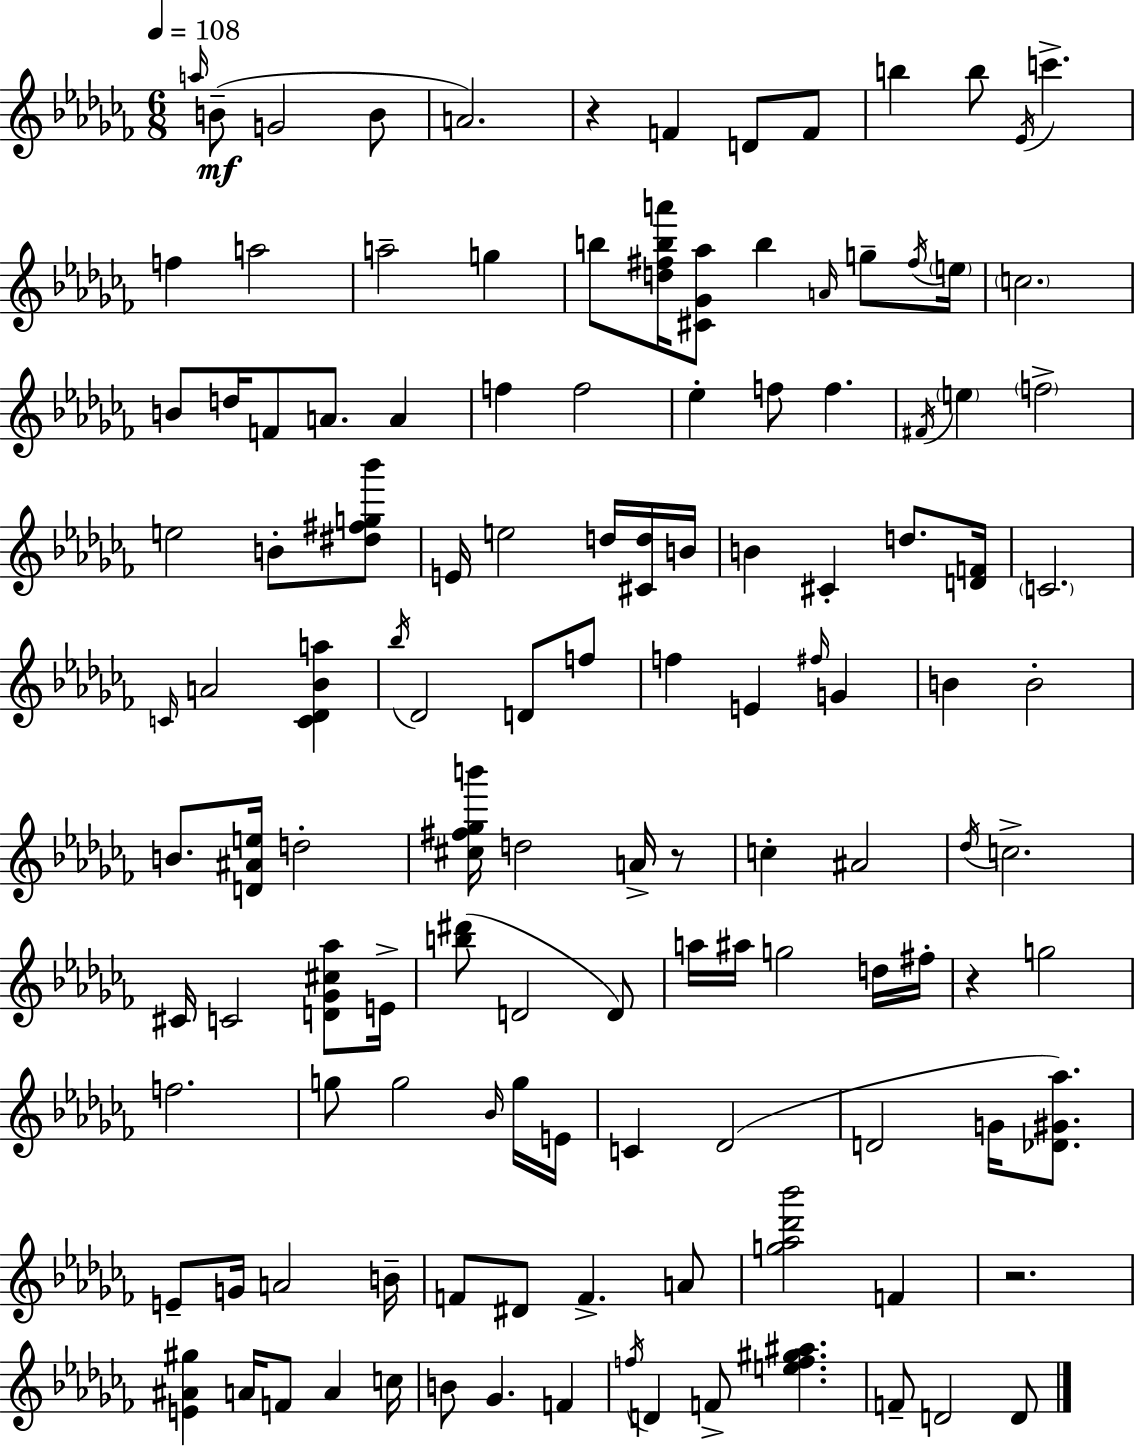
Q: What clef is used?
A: treble